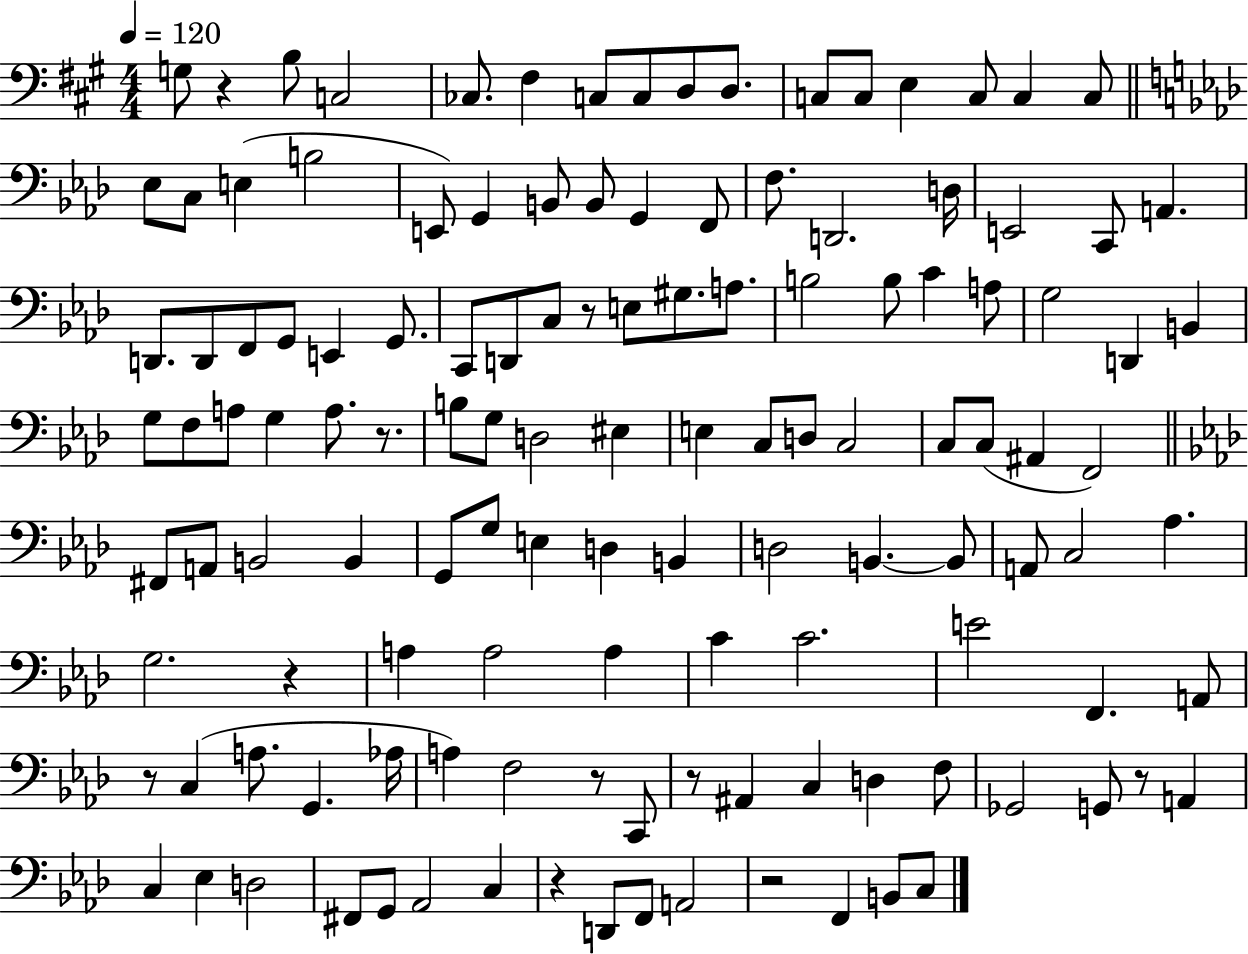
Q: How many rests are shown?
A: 10